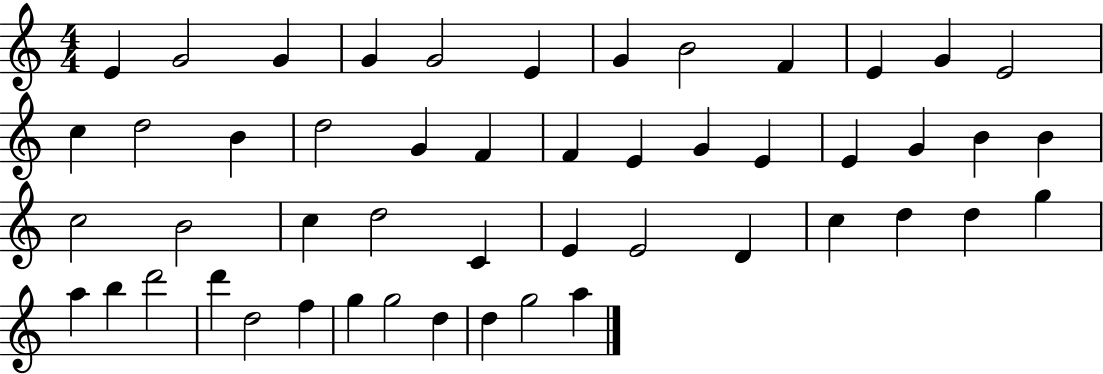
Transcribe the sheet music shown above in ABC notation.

X:1
T:
M:4/4
L:1/8
K:C
E2 G4 G2 | G2 G4 E2 | G2 B4 F2 | E2 G2 E4 |
c2 d4 B2 | d4 G2 F2 | F2 E2 G2 E2 | E2 G2 B2 B2 |
c4 B4 | c2 d4 C2 | E2 E4 D2 | c2 d2 d2 g2 |
a2 b2 d'4 | d'2 d4 f2 | g2 g4 d2 | d2 g4 a2 |]